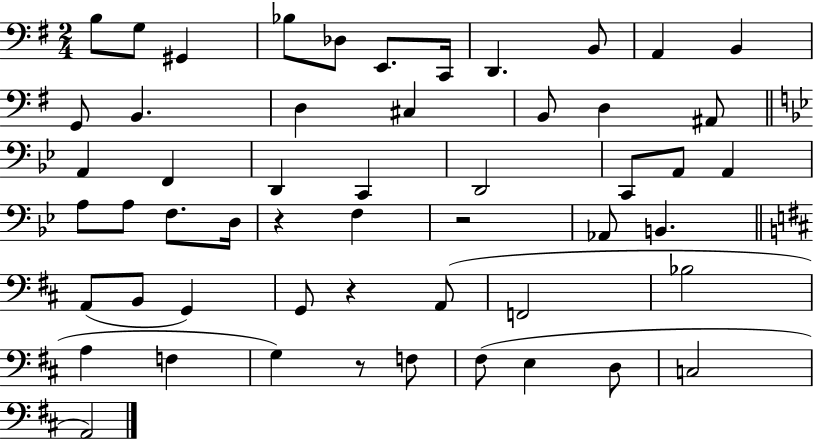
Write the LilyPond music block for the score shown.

{
  \clef bass
  \numericTimeSignature
  \time 2/4
  \key g \major
  b8 g8 gis,4 | bes8 des8 e,8. c,16 | d,4. b,8 | a,4 b,4 | \break g,8 b,4. | d4 cis4 | b,8 d4 ais,8 | \bar "||" \break \key bes \major a,4 f,4 | d,4 c,4 | d,2 | c,8 a,8 a,4 | \break a8 a8 f8. d16 | r4 f4 | r2 | aes,8 b,4. | \break \bar "||" \break \key b \minor a,8( b,8 g,4) | g,8 r4 a,8( | f,2 | bes2 | \break a4 f4 | g4) r8 f8 | fis8( e4 d8 | c2 | \break a,2) | \bar "|."
}